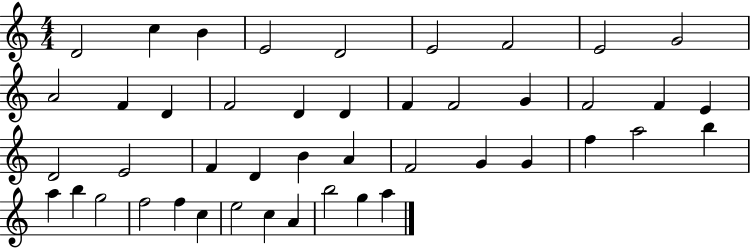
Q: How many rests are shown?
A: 0